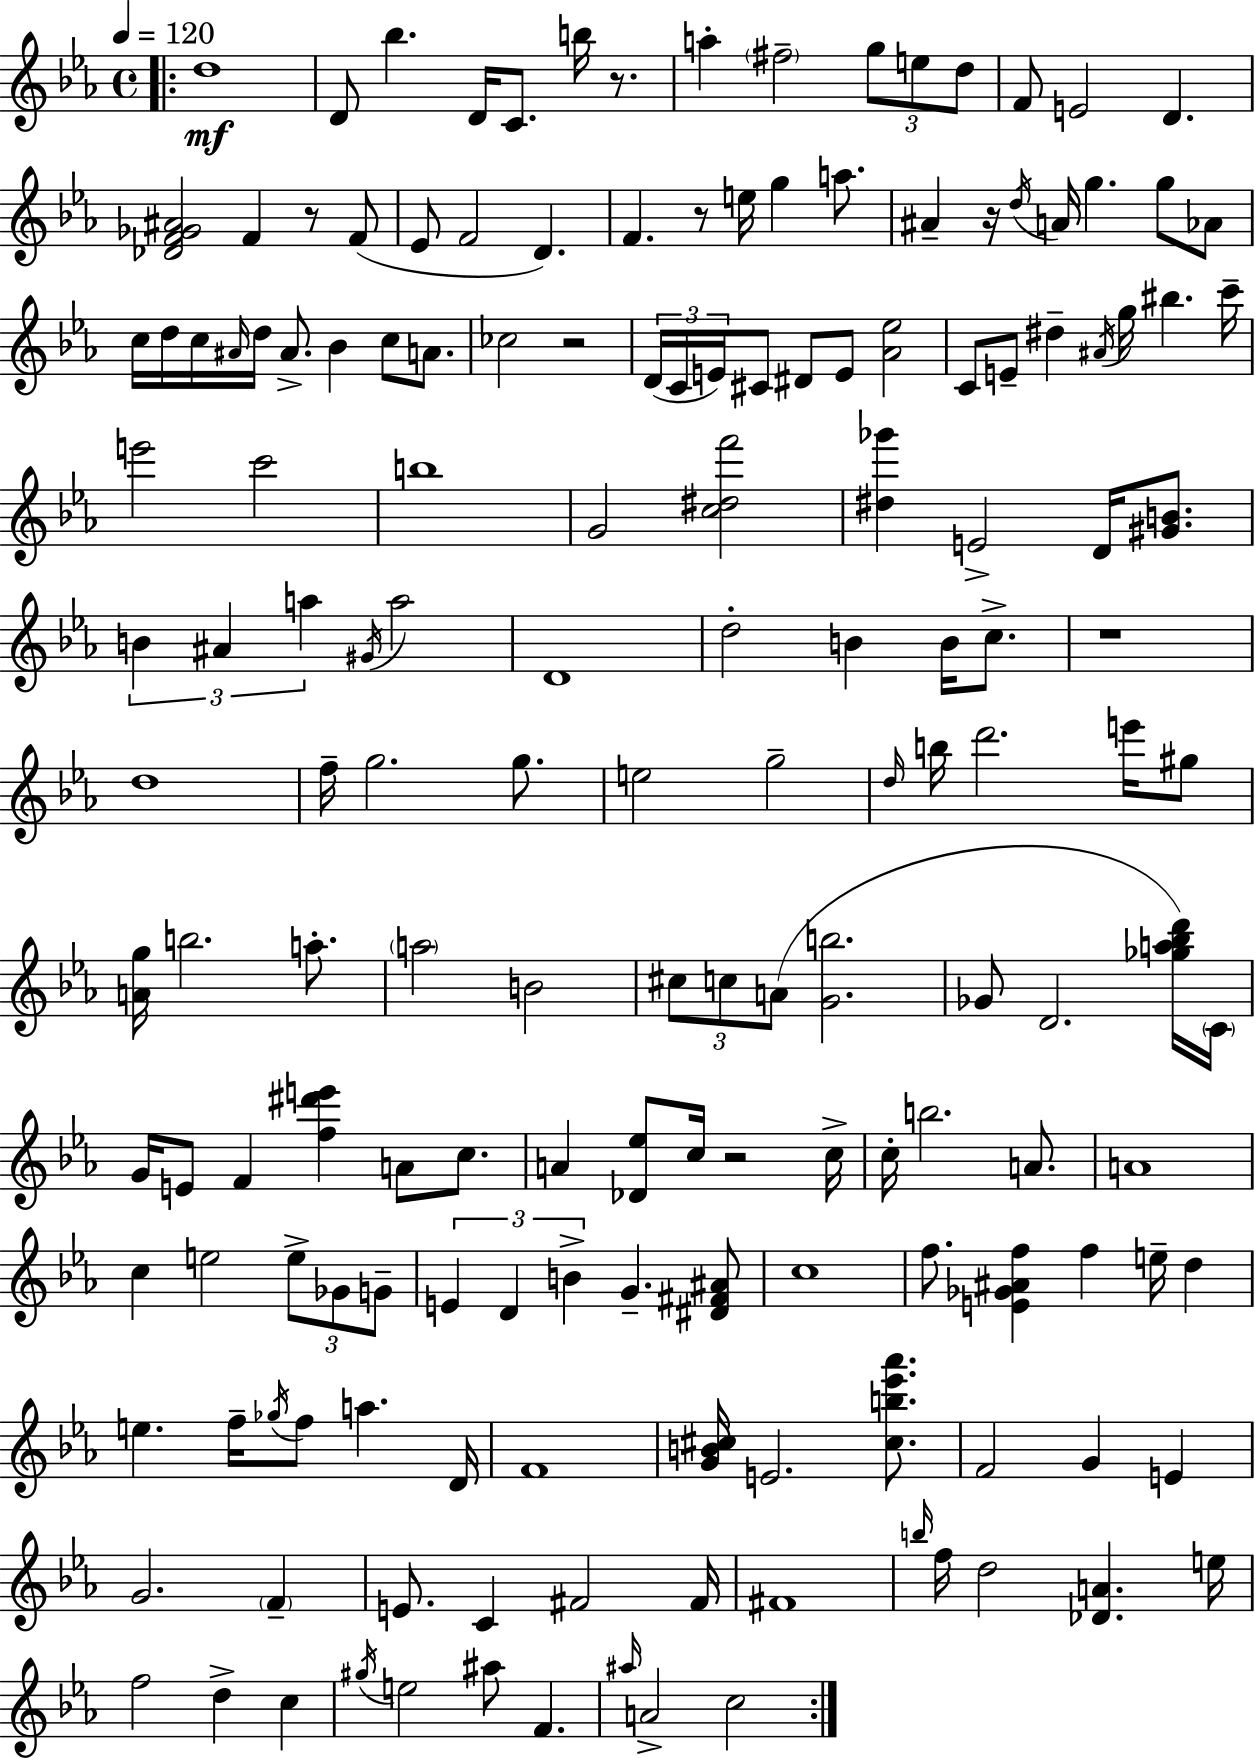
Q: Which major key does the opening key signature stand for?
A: Eb major